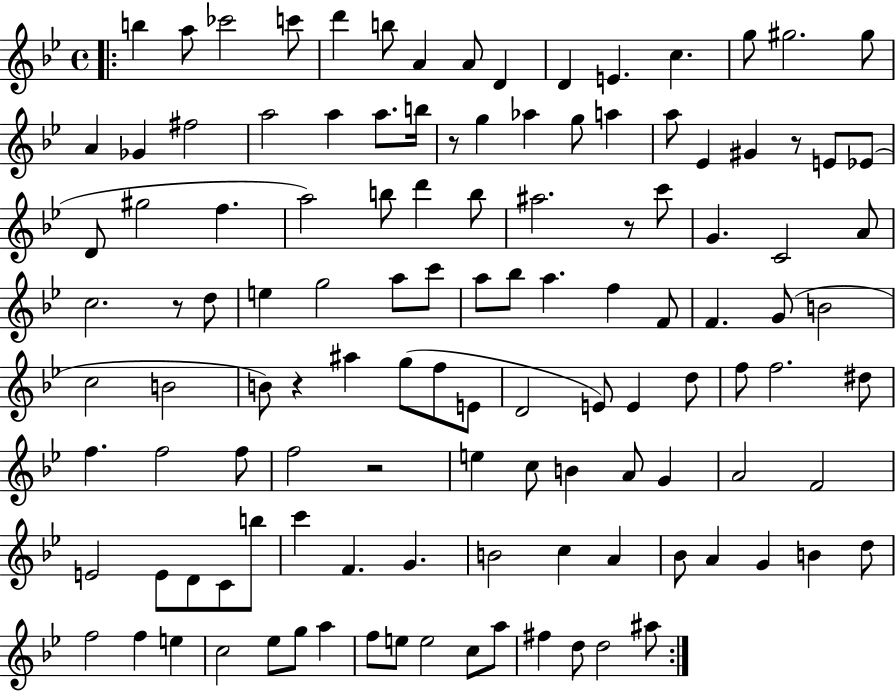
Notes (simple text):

B5/q A5/e Cb6/h C6/e D6/q B5/e A4/q A4/e D4/q D4/q E4/q. C5/q. G5/e G#5/h. G#5/e A4/q Gb4/q F#5/h A5/h A5/q A5/e. B5/s R/e G5/q Ab5/q G5/e A5/q A5/e Eb4/q G#4/q R/e E4/e Eb4/e D4/e G#5/h F5/q. A5/h B5/e D6/q B5/e A#5/h. R/e C6/e G4/q. C4/h A4/e C5/h. R/e D5/e E5/q G5/h A5/e C6/e A5/e Bb5/e A5/q. F5/q F4/e F4/q. G4/e B4/h C5/h B4/h B4/e R/q A#5/q G5/e F5/e E4/e D4/h E4/e E4/q D5/e F5/e F5/h. D#5/e F5/q. F5/h F5/e F5/h R/h E5/q C5/e B4/q A4/e G4/q A4/h F4/h E4/h E4/e D4/e C4/e B5/e C6/q F4/q. G4/q. B4/h C5/q A4/q Bb4/e A4/q G4/q B4/q D5/e F5/h F5/q E5/q C5/h Eb5/e G5/e A5/q F5/e E5/e E5/h C5/e A5/e F#5/q D5/e D5/h A#5/e